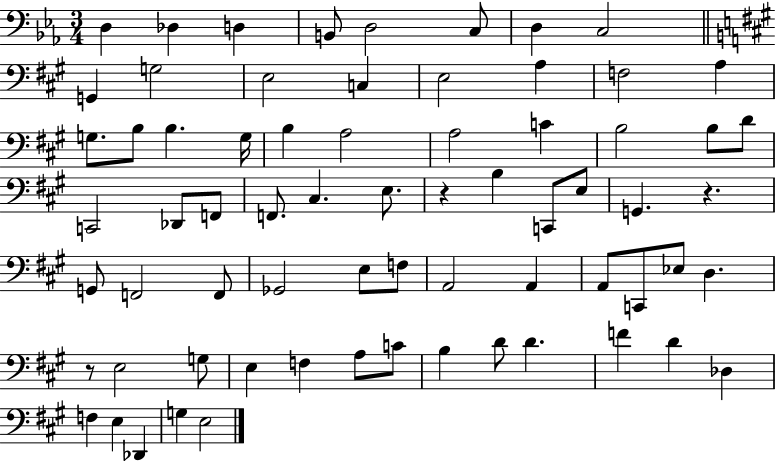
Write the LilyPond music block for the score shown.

{
  \clef bass
  \numericTimeSignature
  \time 3/4
  \key ees \major
  d4 des4 d4 | b,8 d2 c8 | d4 c2 | \bar "||" \break \key a \major g,4 g2 | e2 c4 | e2 a4 | f2 a4 | \break g8. b8 b4. g16 | b4 a2 | a2 c'4 | b2 b8 d'8 | \break c,2 des,8 f,8 | f,8. cis4. e8. | r4 b4 c,8 e8 | g,4. r4. | \break g,8 f,2 f,8 | ges,2 e8 f8 | a,2 a,4 | a,8 c,8 ees8 d4. | \break r8 e2 g8 | e4 f4 a8 c'8 | b4 d'8 d'4. | f'4 d'4 des4 | \break f4 e4 des,4 | g4 e2 | \bar "|."
}